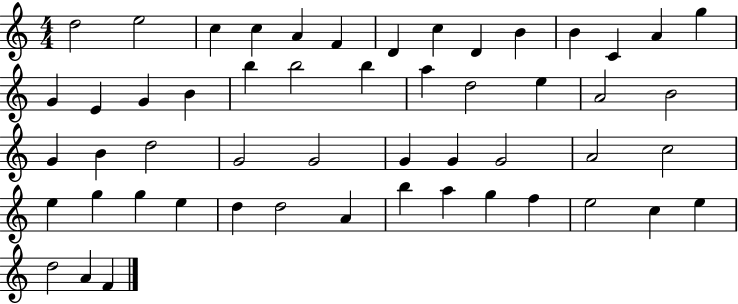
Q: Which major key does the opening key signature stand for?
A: C major